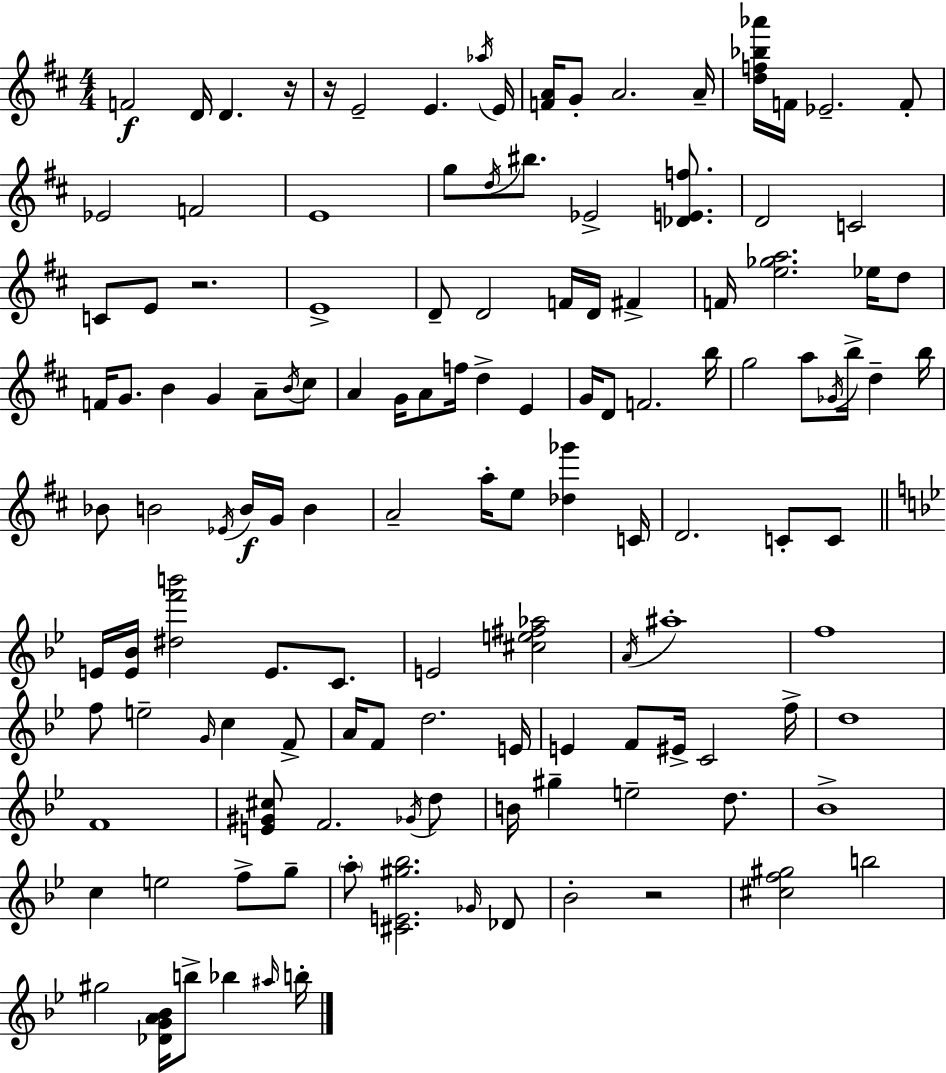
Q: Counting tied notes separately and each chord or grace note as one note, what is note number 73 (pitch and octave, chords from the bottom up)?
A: C4